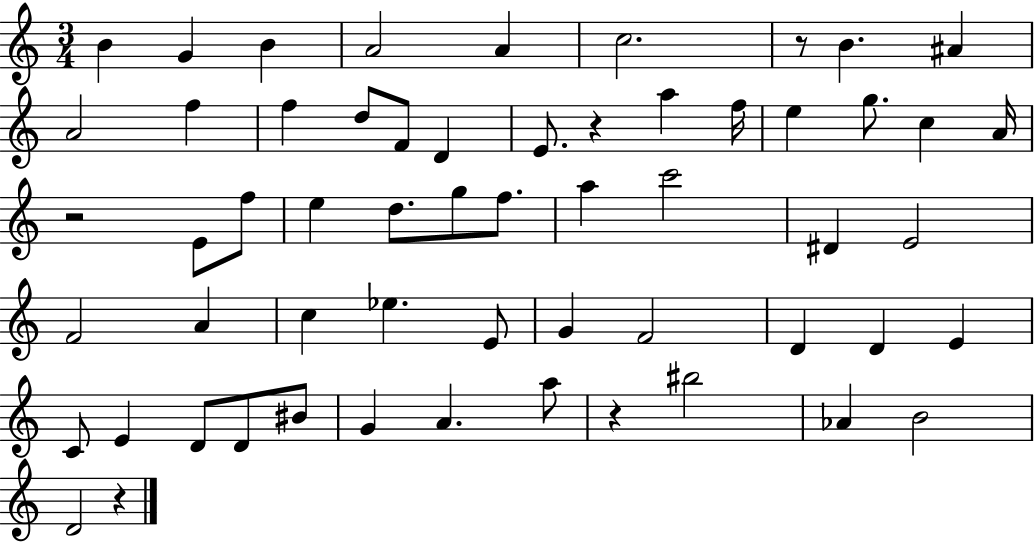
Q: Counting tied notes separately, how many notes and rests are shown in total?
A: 58